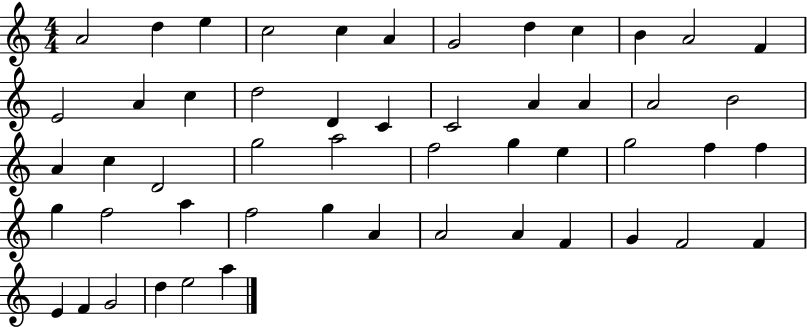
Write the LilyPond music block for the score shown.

{
  \clef treble
  \numericTimeSignature
  \time 4/4
  \key c \major
  a'2 d''4 e''4 | c''2 c''4 a'4 | g'2 d''4 c''4 | b'4 a'2 f'4 | \break e'2 a'4 c''4 | d''2 d'4 c'4 | c'2 a'4 a'4 | a'2 b'2 | \break a'4 c''4 d'2 | g''2 a''2 | f''2 g''4 e''4 | g''2 f''4 f''4 | \break g''4 f''2 a''4 | f''2 g''4 a'4 | a'2 a'4 f'4 | g'4 f'2 f'4 | \break e'4 f'4 g'2 | d''4 e''2 a''4 | \bar "|."
}